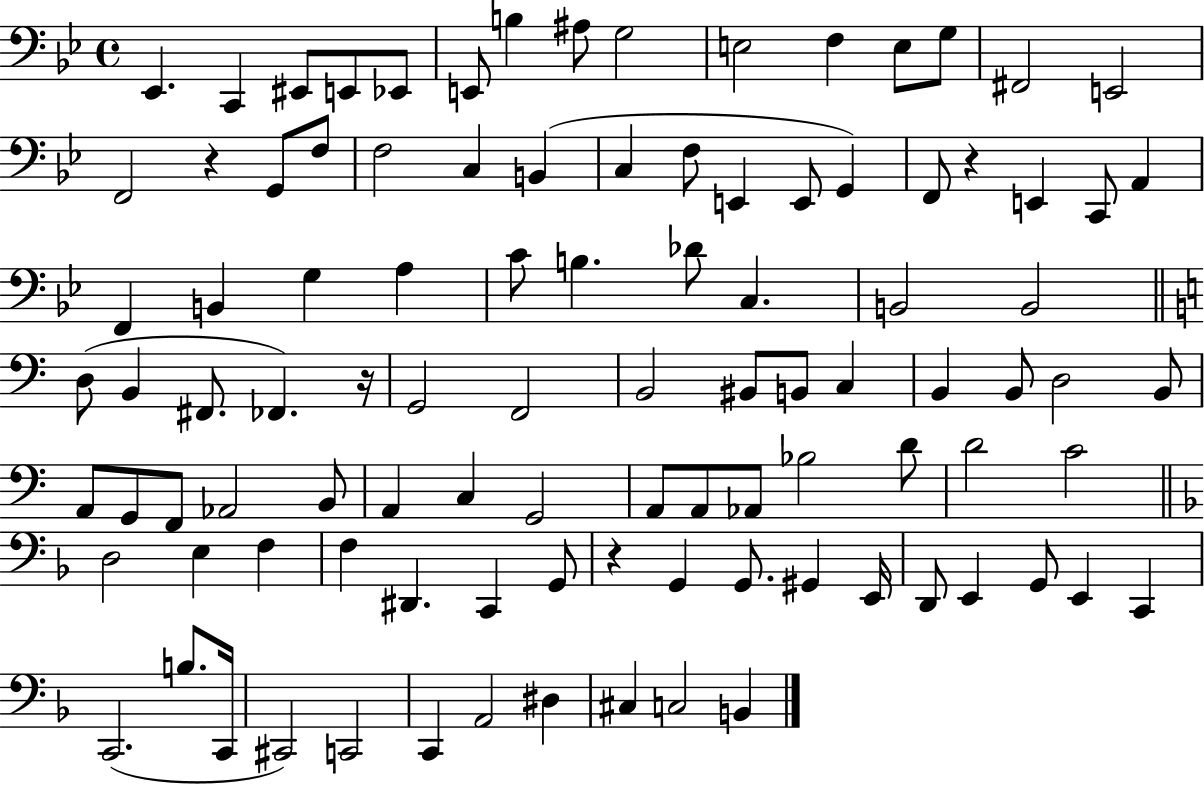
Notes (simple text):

Eb2/q. C2/q E#2/e E2/e Eb2/e E2/e B3/q A#3/e G3/h E3/h F3/q E3/e G3/e F#2/h E2/h F2/h R/q G2/e F3/e F3/h C3/q B2/q C3/q F3/e E2/q E2/e G2/q F2/e R/q E2/q C2/e A2/q F2/q B2/q G3/q A3/q C4/e B3/q. Db4/e C3/q. B2/h B2/h D3/e B2/q F#2/e. Fb2/q. R/s G2/h F2/h B2/h B#2/e B2/e C3/q B2/q B2/e D3/h B2/e A2/e G2/e F2/e Ab2/h B2/e A2/q C3/q G2/h A2/e A2/e Ab2/e Bb3/h D4/e D4/h C4/h D3/h E3/q F3/q F3/q D#2/q. C2/q G2/e R/q G2/q G2/e. G#2/q E2/s D2/e E2/q G2/e E2/q C2/q C2/h. B3/e. C2/s C#2/h C2/h C2/q A2/h D#3/q C#3/q C3/h B2/q